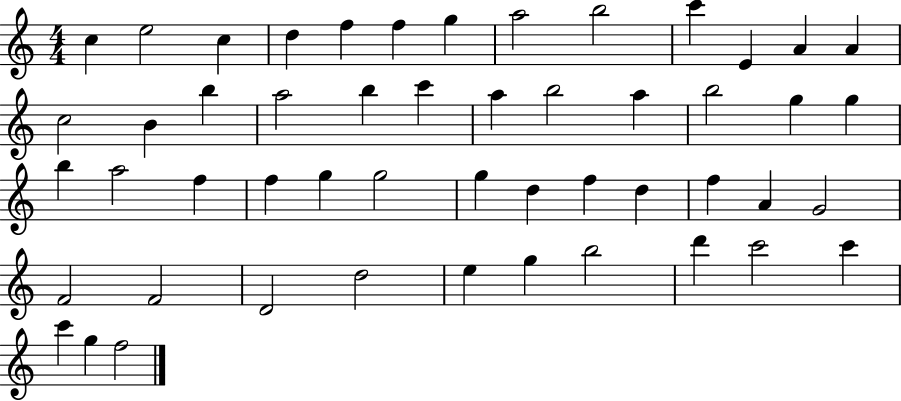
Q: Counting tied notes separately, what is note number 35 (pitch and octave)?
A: D5